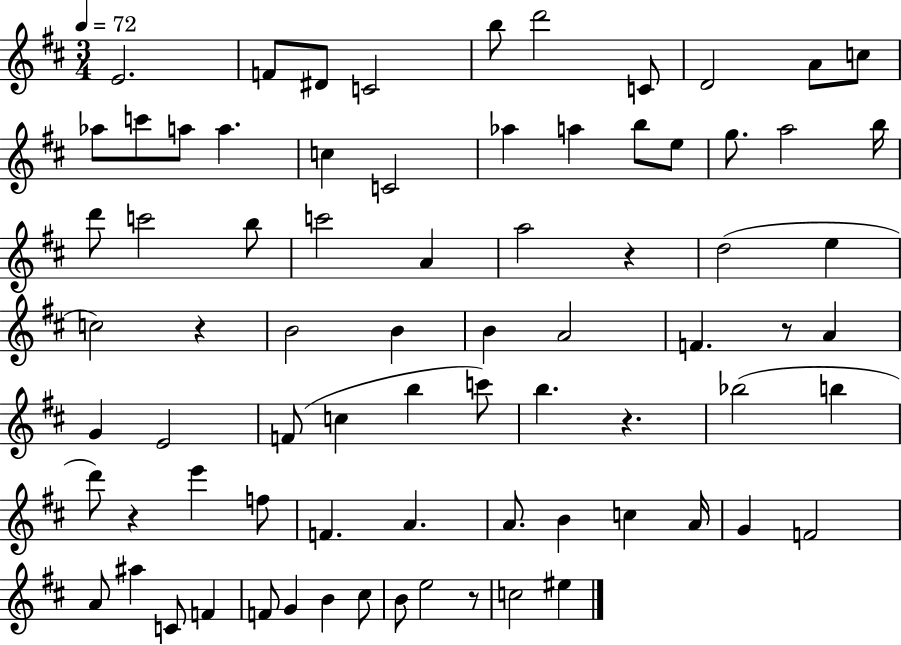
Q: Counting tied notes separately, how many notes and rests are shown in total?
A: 76